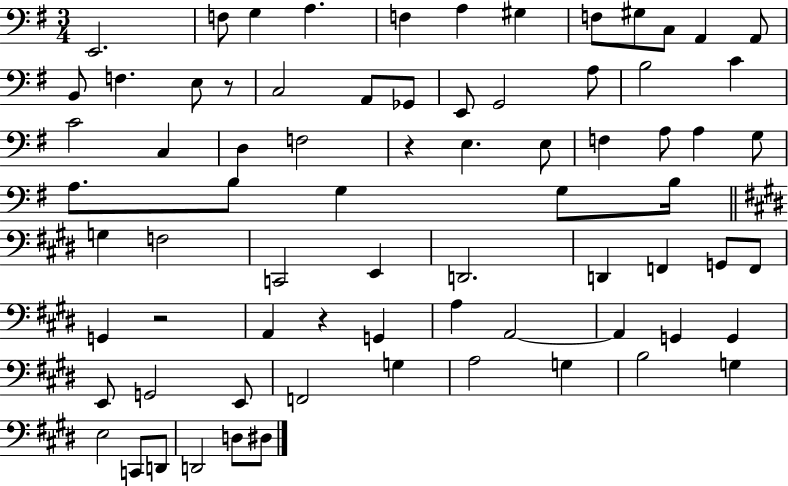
X:1
T:
M:3/4
L:1/8
K:G clef=bass
E,,6 | =F, G,2 A,3 | =F,2 A,2 ^G,2 | =F, ^G, C, A,,2 A,, |
B,, =F,3 E, z | C,4 A,, _G,, | E,, G,,4 A, | B,4 C2 |
C4 C,2 | D,2 =F,4 | z2 E,3 E, | =F,2 A, A,2 G, |
A,3/2 B, G,2 G, B,/2 ||
K:E clef=bass
=G,2 =F,4 | =C,,4 E,,2 | =D,,6 | =D,,2 =F,,2 =G,, =F,, |
=G,,2 z4 | A,,2 z2 =G,,2 | A,2 A,,4- | A,,2 =G,,2 =G,,2 |
E,, =G,,4 E,, | =F,,4 =G,2 | A,4 =G,2 | B,4 =G,2 |
E,4 =C,, =D,, | =D,,4 =D, ^D, |]